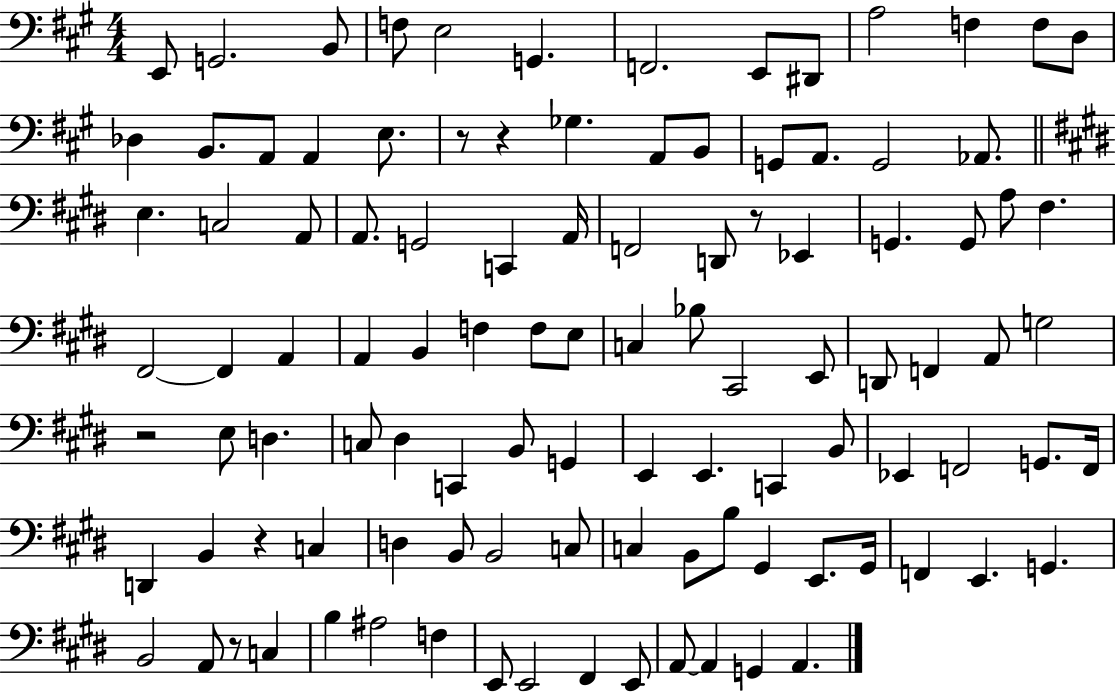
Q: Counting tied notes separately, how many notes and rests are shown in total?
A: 106